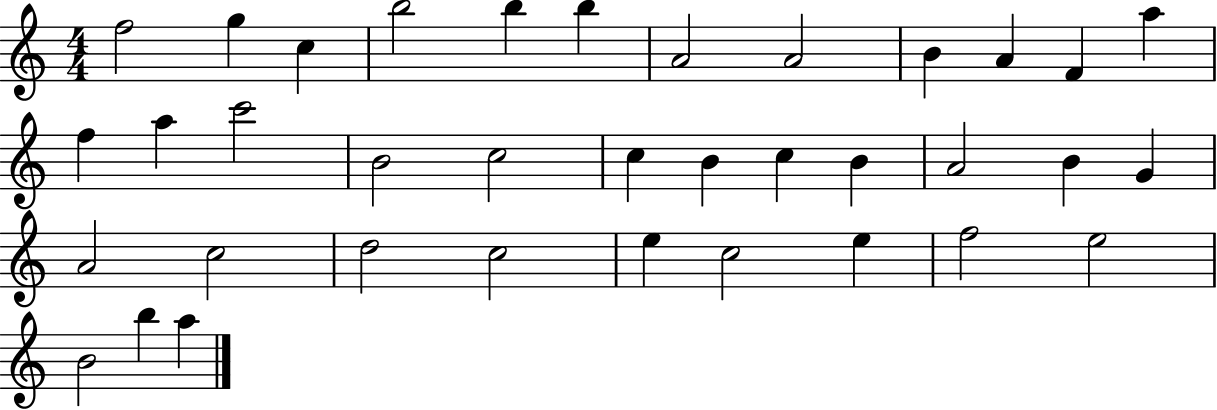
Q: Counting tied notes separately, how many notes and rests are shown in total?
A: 36